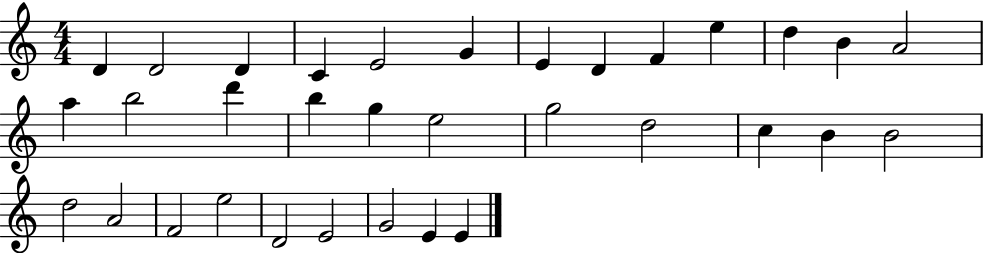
{
  \clef treble
  \numericTimeSignature
  \time 4/4
  \key c \major
  d'4 d'2 d'4 | c'4 e'2 g'4 | e'4 d'4 f'4 e''4 | d''4 b'4 a'2 | \break a''4 b''2 d'''4 | b''4 g''4 e''2 | g''2 d''2 | c''4 b'4 b'2 | \break d''2 a'2 | f'2 e''2 | d'2 e'2 | g'2 e'4 e'4 | \break \bar "|."
}